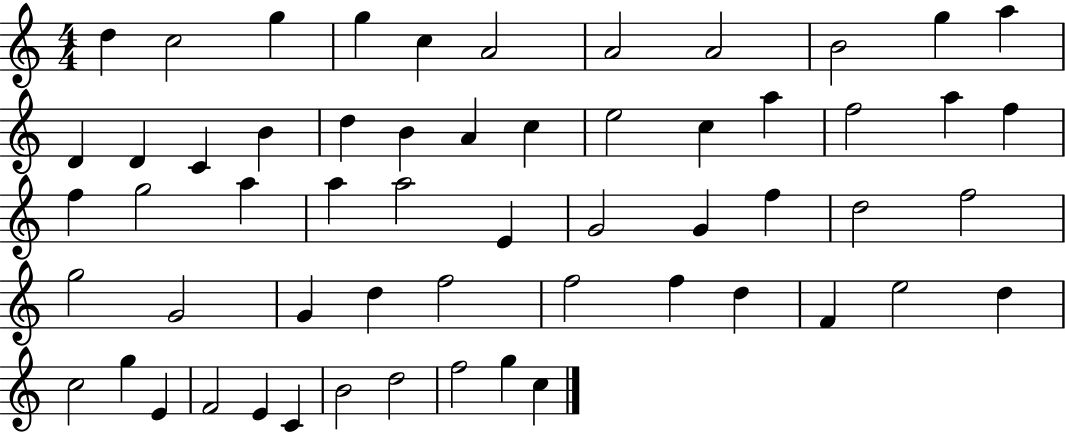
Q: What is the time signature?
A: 4/4